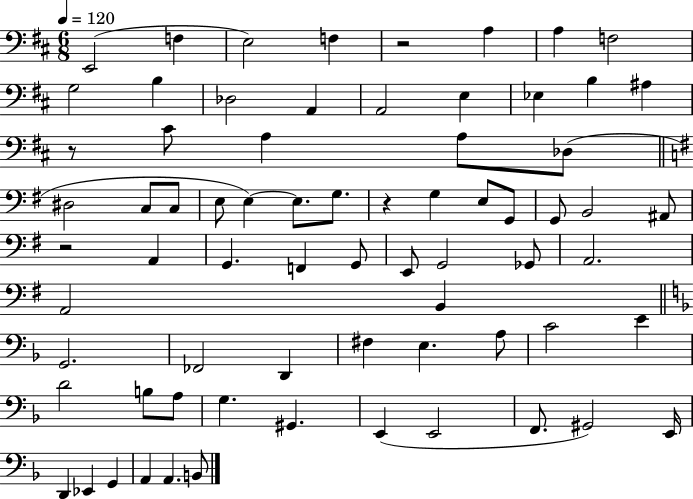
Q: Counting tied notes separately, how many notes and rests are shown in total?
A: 71